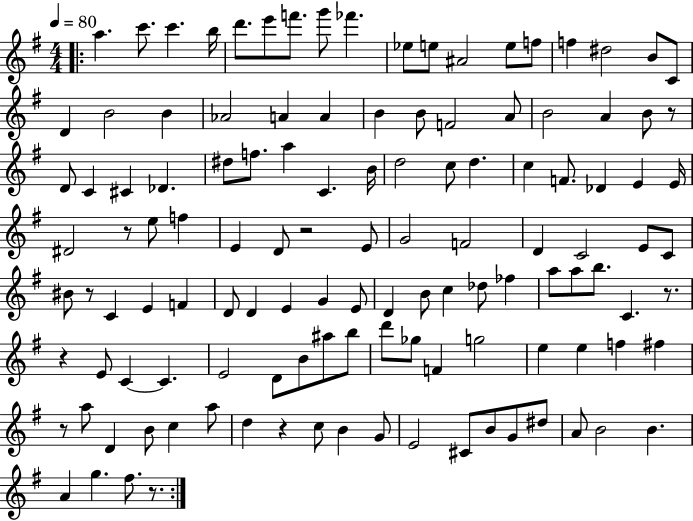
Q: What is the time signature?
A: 4/4